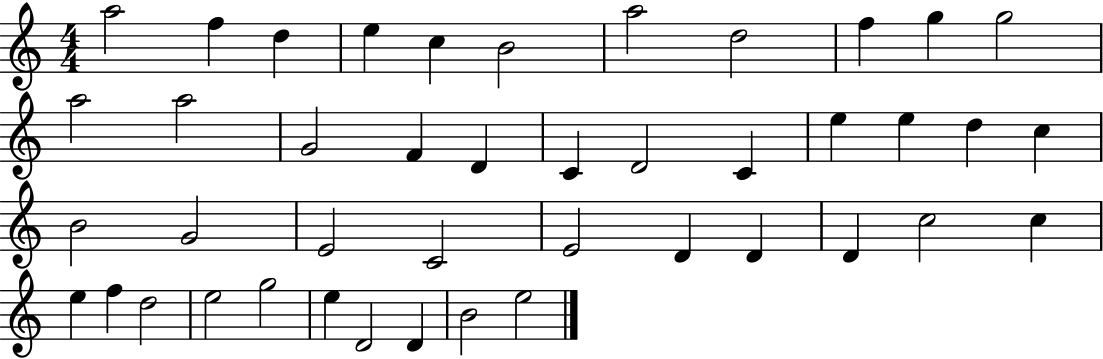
A5/h F5/q D5/q E5/q C5/q B4/h A5/h D5/h F5/q G5/q G5/h A5/h A5/h G4/h F4/q D4/q C4/q D4/h C4/q E5/q E5/q D5/q C5/q B4/h G4/h E4/h C4/h E4/h D4/q D4/q D4/q C5/h C5/q E5/q F5/q D5/h E5/h G5/h E5/q D4/h D4/q B4/h E5/h